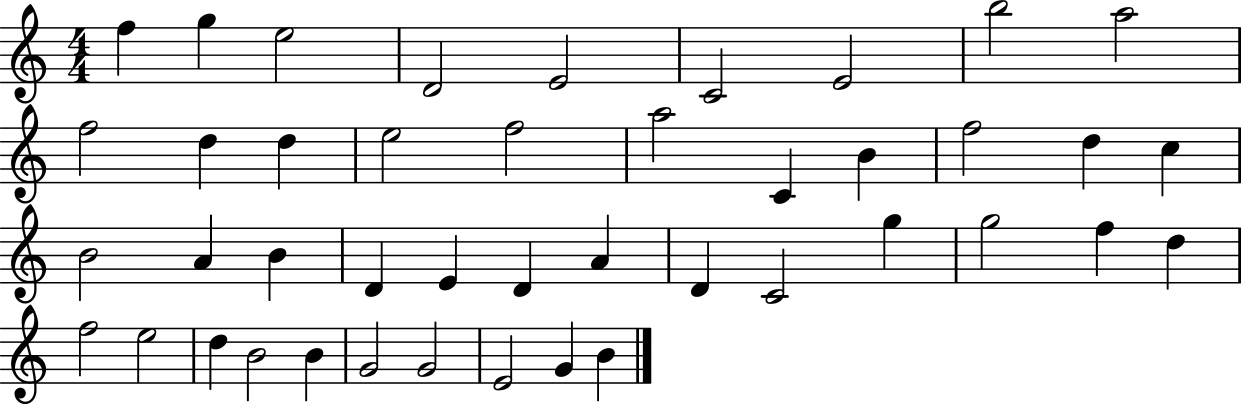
F5/q G5/q E5/h D4/h E4/h C4/h E4/h B5/h A5/h F5/h D5/q D5/q E5/h F5/h A5/h C4/q B4/q F5/h D5/q C5/q B4/h A4/q B4/q D4/q E4/q D4/q A4/q D4/q C4/h G5/q G5/h F5/q D5/q F5/h E5/h D5/q B4/h B4/q G4/h G4/h E4/h G4/q B4/q